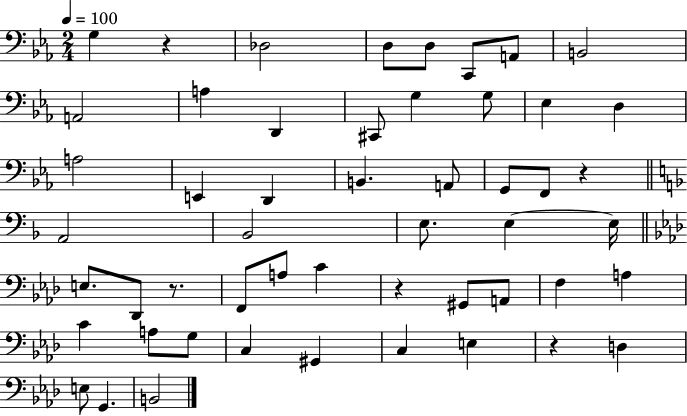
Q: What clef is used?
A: bass